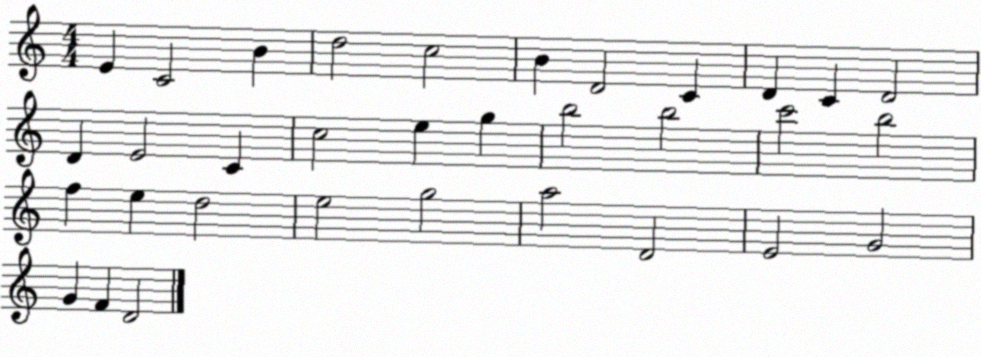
X:1
T:
M:4/4
L:1/8
K:C
E2 C4 B2 | d4 c4 | B2 D4 C2 | D2 C2 D4 |
D2 E4 C2 | c4 e2 g2 | b4 b4 | c'4 b4 |
f2 e2 d4 | e4 g4 | a4 D4 | E4 G4 |
G2 F2 D4 |]